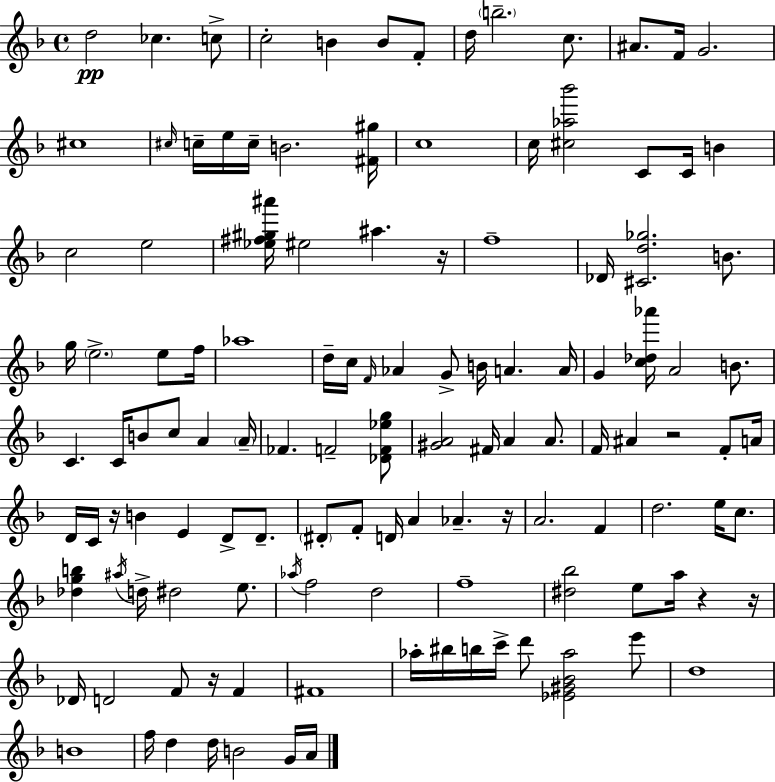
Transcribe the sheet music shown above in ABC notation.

X:1
T:
M:C
L:1/8
K:F
!pp!d4 _c3 !accent!=c | .c4 =B2 =B .F | d/2 !tenuto!=b6 c3/2 | ^A3/2 F/2 G6 |
^c8 | {^c/2} !tenuto!=c/2 e/2 !tenuto!=c/2 =B6 [^F^g]/2 | c8 | c/2 [^c_ab']4 =C =C/2 =B2 |
c4 e4 | [_e^f^g^a']/2 ^e4 ^a3 z/2 | !tenuto!f8 | _D/2 [^C=d_g]6 =B3/2 |
g/2 !accent!e6 e f/2 | _a8 | !tenuto!d/2 c/2 {F/2} _A2 !accent!G =B/2 =A3 =A/2 | G2 [c_d_a']/2 =A4 =B3/2 |
C3 C/2 =B c A2 !tenuto!A/2 | _F3 !tenuto!=F4 [_D=F_eg] | [^GA]4 ^F/2 A2 A3/2 | F/2 ^A2 z4 .F =A/2 |
D/2 C/2 z/2 =B2 E2 !accent!D !tenuto!D3/2 | .^D .F =D/2 A2 !tenuto!_A3 z/2 | A6 F2 | d6 e/2 c3/2 |
[_dg=b]2 {/^a/2} !accent!=d/2 ^d4 e3/2 | {/_a/2} f4 d4 | !tenuto!f8 | [^db]4 e a/2 z2 z/2 |
_D/2 =D4 F z/2 F2 | ^F8 | ._a/2 ^b/2 =b/2 !accent!c'/2 d' [_E^G_B_a]4 =e' | d8 |
=B8 | f/2 d2 d/2 =B4 G/2 A/2 |]